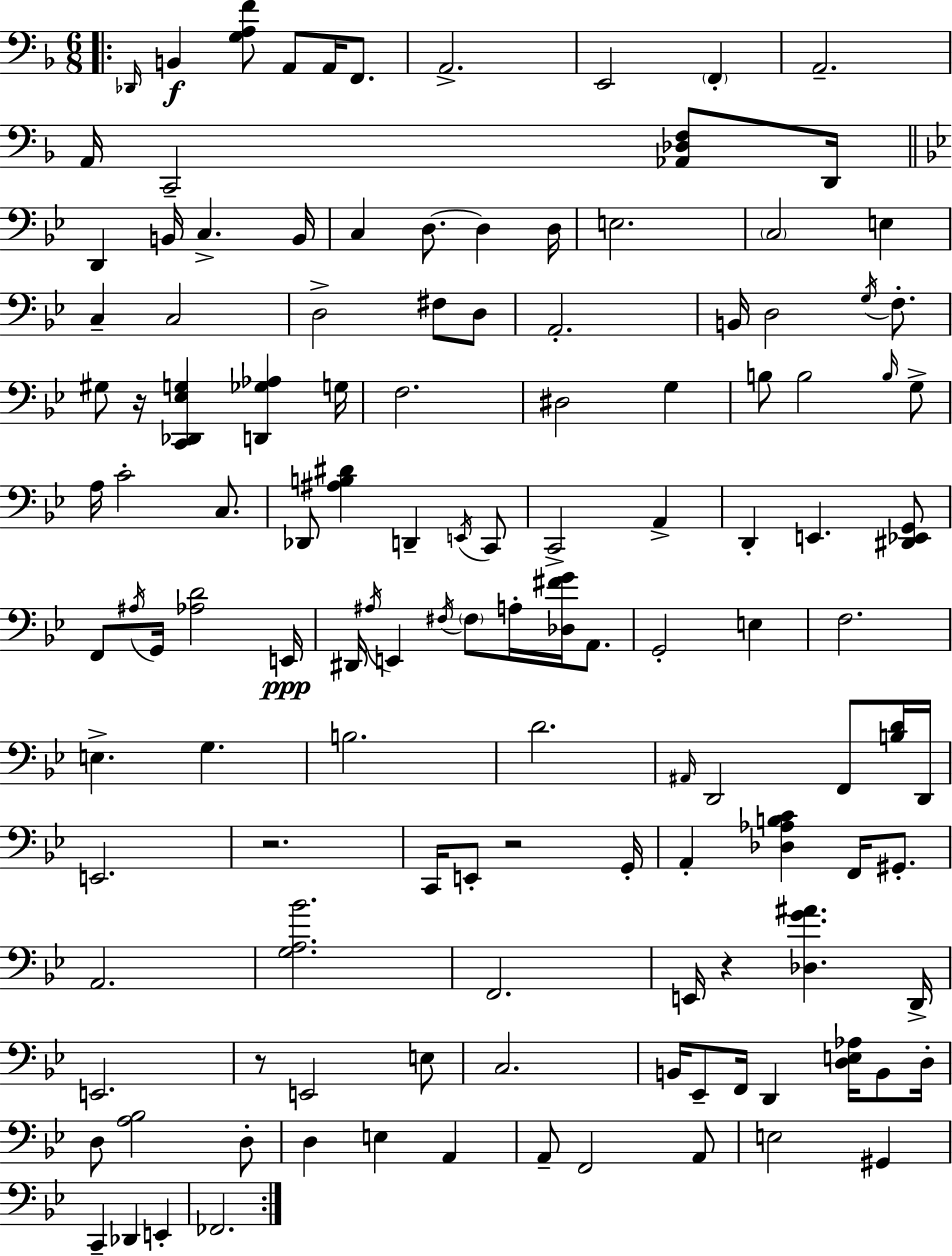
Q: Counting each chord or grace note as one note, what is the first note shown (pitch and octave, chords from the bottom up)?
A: Db2